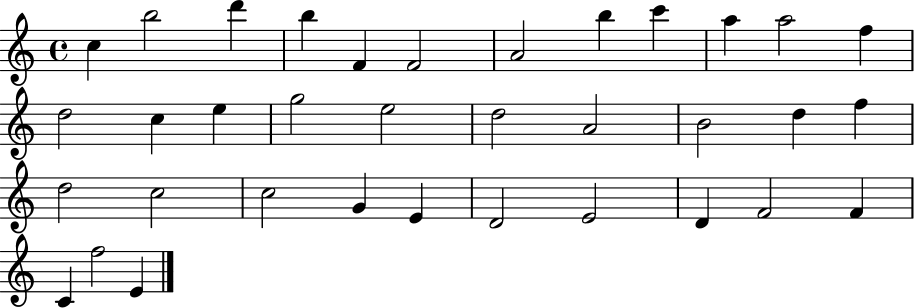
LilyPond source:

{
  \clef treble
  \time 4/4
  \defaultTimeSignature
  \key c \major
  c''4 b''2 d'''4 | b''4 f'4 f'2 | a'2 b''4 c'''4 | a''4 a''2 f''4 | \break d''2 c''4 e''4 | g''2 e''2 | d''2 a'2 | b'2 d''4 f''4 | \break d''2 c''2 | c''2 g'4 e'4 | d'2 e'2 | d'4 f'2 f'4 | \break c'4 f''2 e'4 | \bar "|."
}